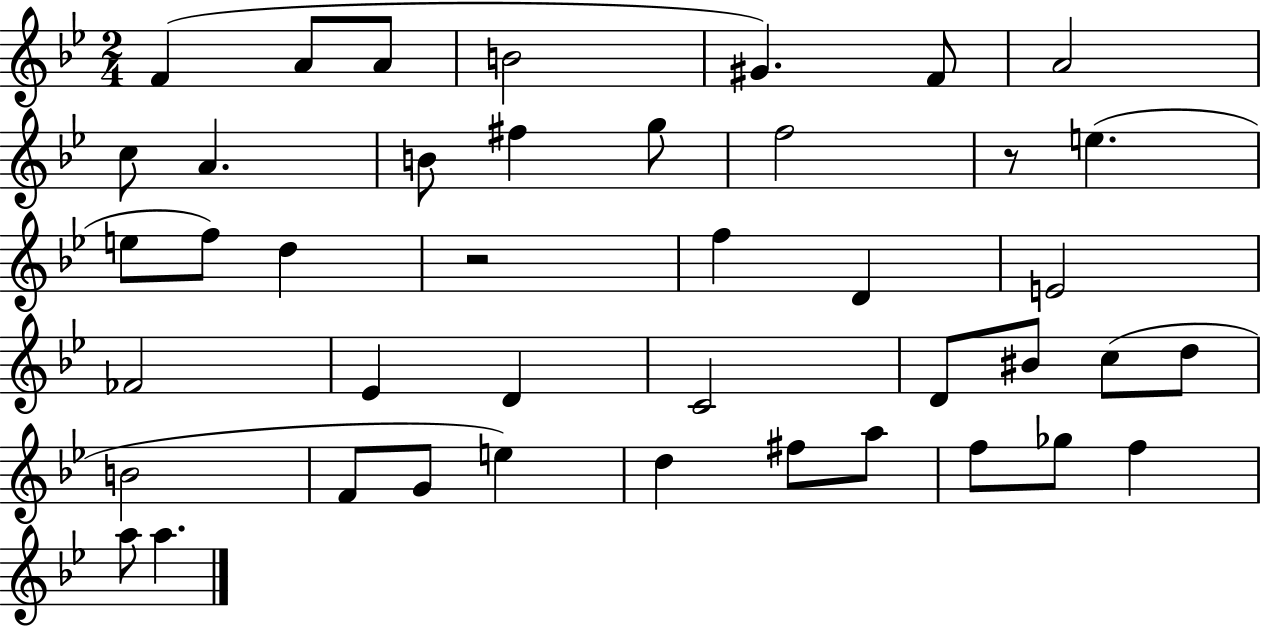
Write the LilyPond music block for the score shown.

{
  \clef treble
  \numericTimeSignature
  \time 2/4
  \key bes \major
  f'4( a'8 a'8 | b'2 | gis'4.) f'8 | a'2 | \break c''8 a'4. | b'8 fis''4 g''8 | f''2 | r8 e''4.( | \break e''8 f''8) d''4 | r2 | f''4 d'4 | e'2 | \break fes'2 | ees'4 d'4 | c'2 | d'8 bis'8 c''8( d''8 | \break b'2 | f'8 g'8 e''4) | d''4 fis''8 a''8 | f''8 ges''8 f''4 | \break a''8 a''4. | \bar "|."
}